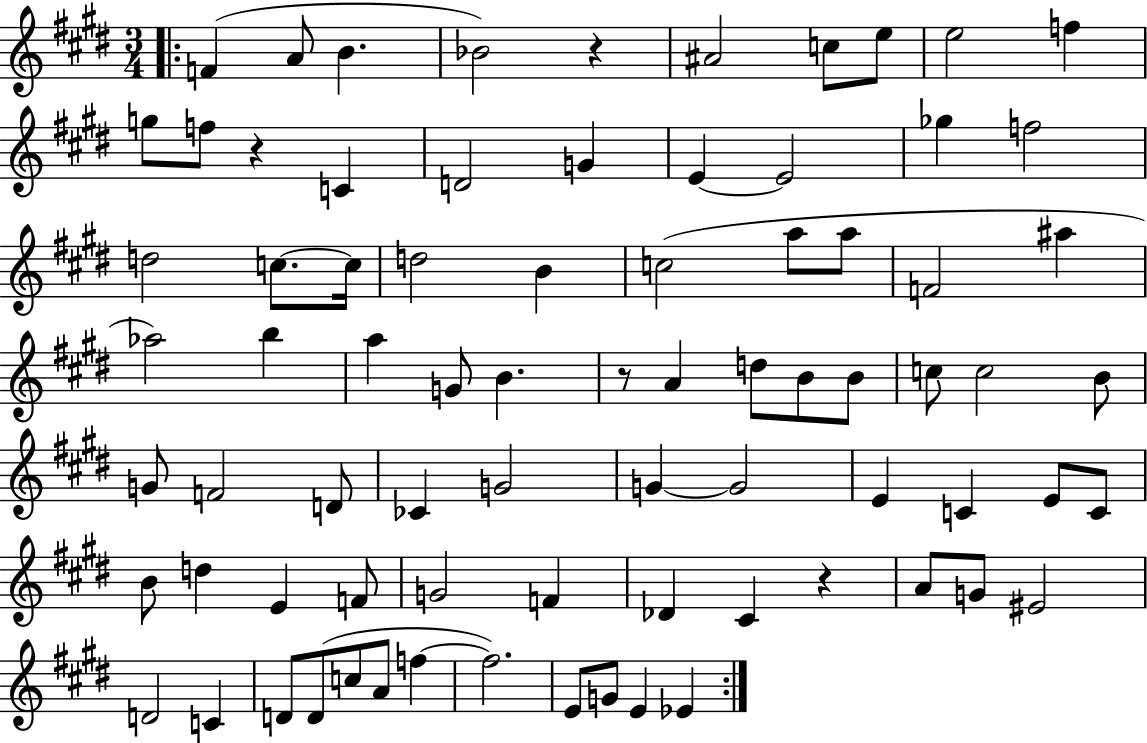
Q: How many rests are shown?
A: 4